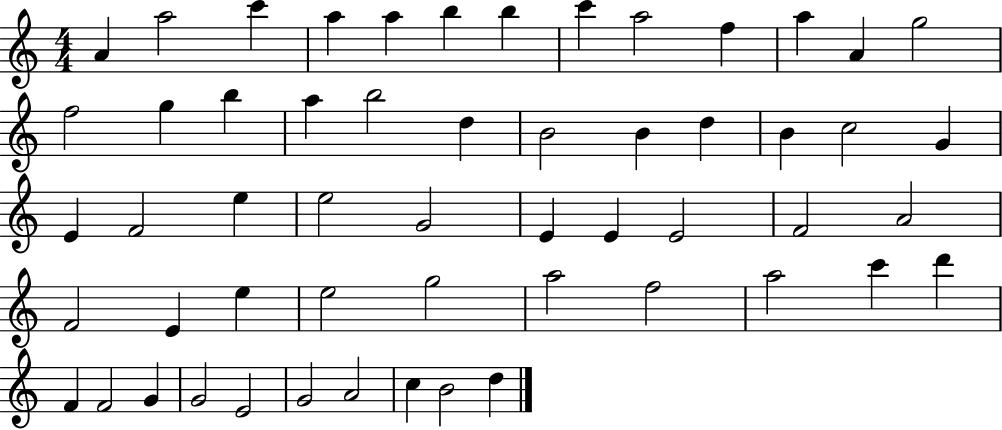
A4/q A5/h C6/q A5/q A5/q B5/q B5/q C6/q A5/h F5/q A5/q A4/q G5/h F5/h G5/q B5/q A5/q B5/h D5/q B4/h B4/q D5/q B4/q C5/h G4/q E4/q F4/h E5/q E5/h G4/h E4/q E4/q E4/h F4/h A4/h F4/h E4/q E5/q E5/h G5/h A5/h F5/h A5/h C6/q D6/q F4/q F4/h G4/q G4/h E4/h G4/h A4/h C5/q B4/h D5/q